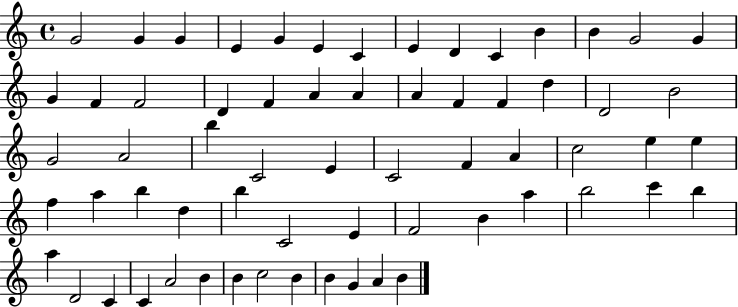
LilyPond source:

{
  \clef treble
  \time 4/4
  \defaultTimeSignature
  \key c \major
  g'2 g'4 g'4 | e'4 g'4 e'4 c'4 | e'4 d'4 c'4 b'4 | b'4 g'2 g'4 | \break g'4 f'4 f'2 | d'4 f'4 a'4 a'4 | a'4 f'4 f'4 d''4 | d'2 b'2 | \break g'2 a'2 | b''4 c'2 e'4 | c'2 f'4 a'4 | c''2 e''4 e''4 | \break f''4 a''4 b''4 d''4 | b''4 c'2 e'4 | f'2 b'4 a''4 | b''2 c'''4 b''4 | \break a''4 d'2 c'4 | c'4 a'2 b'4 | b'4 c''2 b'4 | b'4 g'4 a'4 b'4 | \break \bar "|."
}